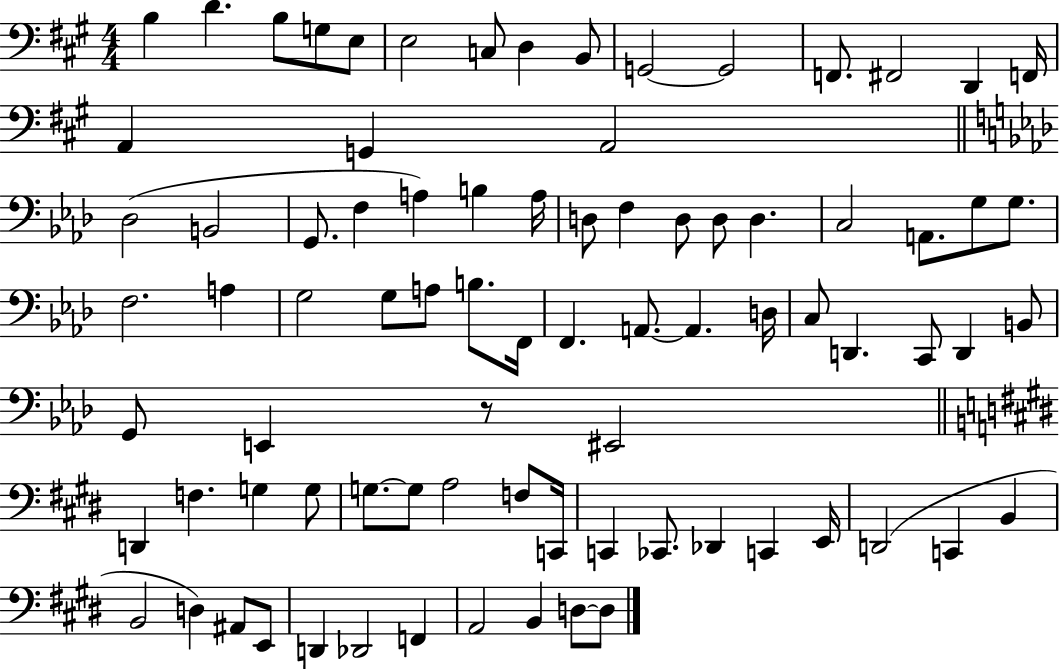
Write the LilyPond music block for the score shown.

{
  \clef bass
  \numericTimeSignature
  \time 4/4
  \key a \major
  b4 d'4. b8 g8 e8 | e2 c8 d4 b,8 | g,2~ g,2 | f,8. fis,2 d,4 f,16 | \break a,4 g,4 a,2 | \bar "||" \break \key aes \major des2( b,2 | g,8. f4 a4) b4 a16 | d8 f4 d8 d8 d4. | c2 a,8. g8 g8. | \break f2. a4 | g2 g8 a8 b8. f,16 | f,4. a,8.~ a,4. d16 | c8 d,4. c,8 d,4 b,8 | \break g,8 e,4 r8 eis,2 | \bar "||" \break \key e \major d,4 f4. g4 g8 | g8.~ g8 a2 f8 c,16 | c,4 ces,8. des,4 c,4 e,16 | d,2( c,4 b,4 | \break b,2 d4) ais,8 e,8 | d,4 des,2 f,4 | a,2 b,4 d8~ d8 | \bar "|."
}